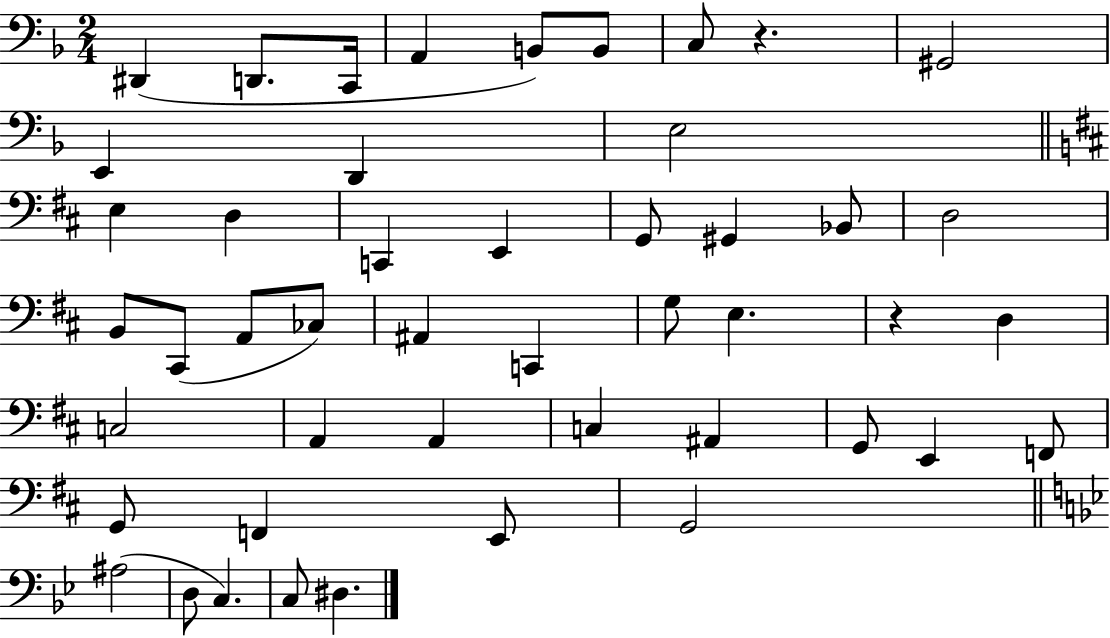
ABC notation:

X:1
T:
M:2/4
L:1/8
K:F clef=bass
(^D,,2 =D,,3/2 C,,/2 | A,,2 =B,,) =B,, | C, z3 | ^G,,4 |
E,,2 D,,2 | E,4 ||
K:Bm clef=bass
E,2 D,2 | =C,,2 E,,2 | G,, ^G,,2 _B,, | D,4 |
B,, (C,, A,, _C,) | ^A,,2 =C,,2 | G, E,3 | z2 D,2 |
=C,4 | A,,2 A,,2 | =C,2 ^A,,2 | G,, E,,2 =F,, |
G,, =F,,2 E,, | G,,4 ||
K:Bb clef=bass
(^A,4 | D, C,3) | C, ^D,3 |]